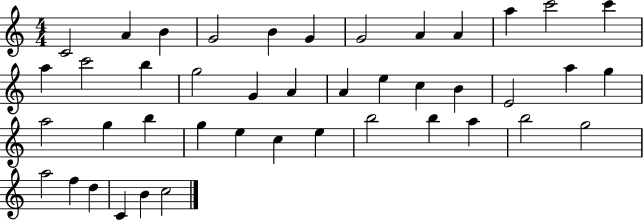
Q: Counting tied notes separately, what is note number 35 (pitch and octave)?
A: A5